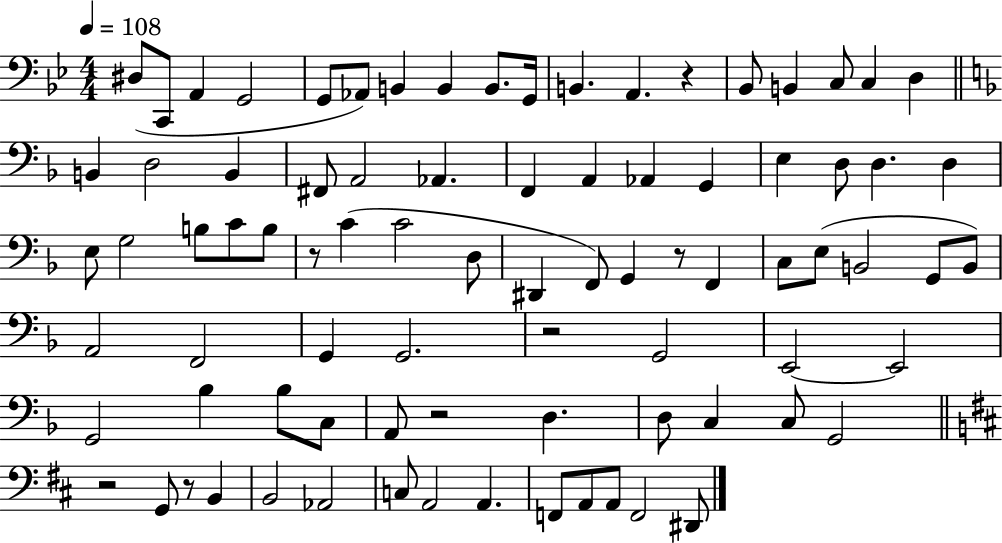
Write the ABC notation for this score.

X:1
T:
M:4/4
L:1/8
Q:1/4=108
K:Bb clef=bass
(^D, C,, A,,2 G,,4 | G,, _A,,) =B,,2 =B,,2 =B,,3/2 G,,/2 | =B,,3 A,,3 z2 | B,, =B,,2 C, C,2 D,2 ||
K:Dm clef=bass
=B,,2 D,4 =B,,2 | ^F,, A,,4 _A,,3 | F,,2 A,,2 _A,,2 G,,2 | E,2 D, D,3 D,2 |
E, G,4 =B, C =B, | z (C2 C4 D, | ^D,,2 F,,) G,,2 z F,,2 | C, (E, =B,,4 G,, =B,,) |
A,,4 F,,4 | G,,2 G,,6 | z4 G,,4 | E,,4- E,,4 |
G,,4 B,2 B, C, | A,, z4 D,3 | D, C,2 C, G,,4 ||
K:D clef=bass
z4 G,, z B,,2 | B,,4 _A,,4 | =C, A,,4 A,,3 | =F,, A,, A,, =F,,4 ^D,, |]